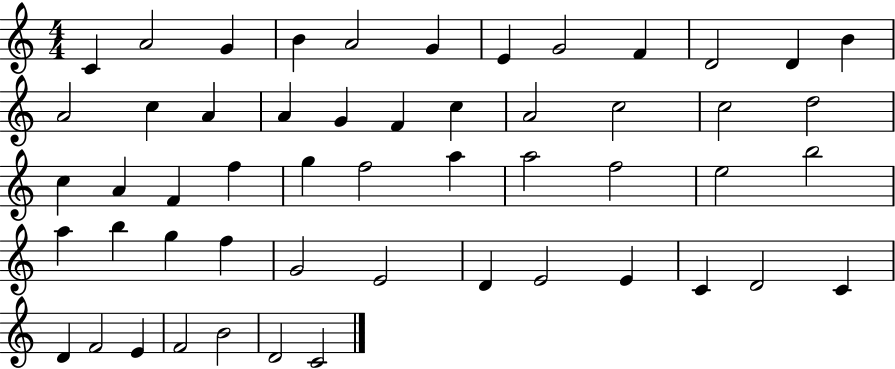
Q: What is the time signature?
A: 4/4